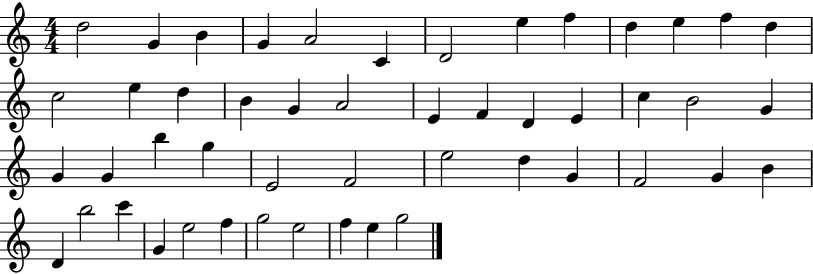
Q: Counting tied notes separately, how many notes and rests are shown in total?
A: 49